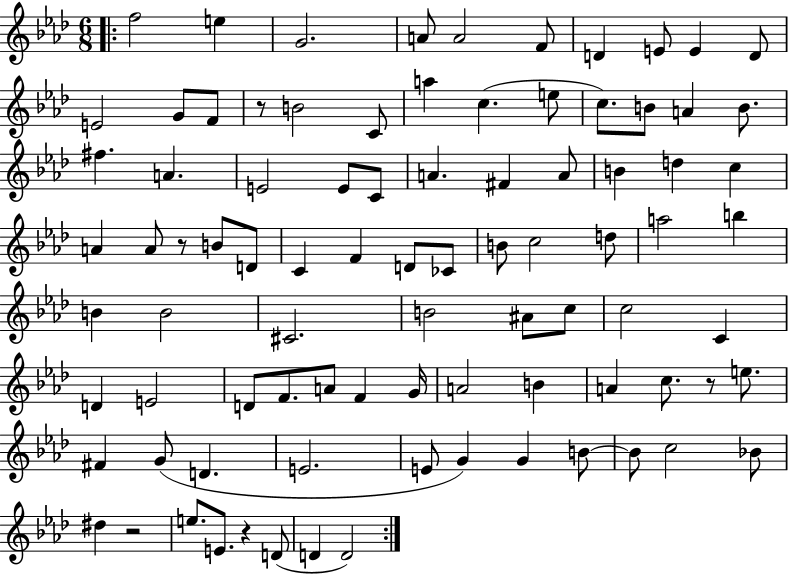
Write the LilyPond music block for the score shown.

{
  \clef treble
  \numericTimeSignature
  \time 6/8
  \key aes \major
  \repeat volta 2 { \bar ".|:" f''2 e''4 | g'2. | a'8 a'2 f'8 | d'4 e'8 e'4 d'8 | \break e'2 g'8 f'8 | r8 b'2 c'8 | a''4 c''4.( e''8 | c''8.) b'8 a'4 b'8. | \break fis''4. a'4. | e'2 e'8 c'8 | a'4. fis'4 a'8 | b'4 d''4 c''4 | \break a'4 a'8 r8 b'8 d'8 | c'4 f'4 d'8 ces'8 | b'8 c''2 d''8 | a''2 b''4 | \break b'4 b'2 | cis'2. | b'2 ais'8 c''8 | c''2 c'4 | \break d'4 e'2 | d'8 f'8. a'8 f'4 g'16 | a'2 b'4 | a'4 c''8. r8 e''8. | \break fis'4 g'8( d'4. | e'2. | e'8 g'4) g'4 b'8~ | b'8 c''2 bes'8 | \break dis''4 r2 | e''8. e'8. r4 d'8( | d'4 d'2) | }
}